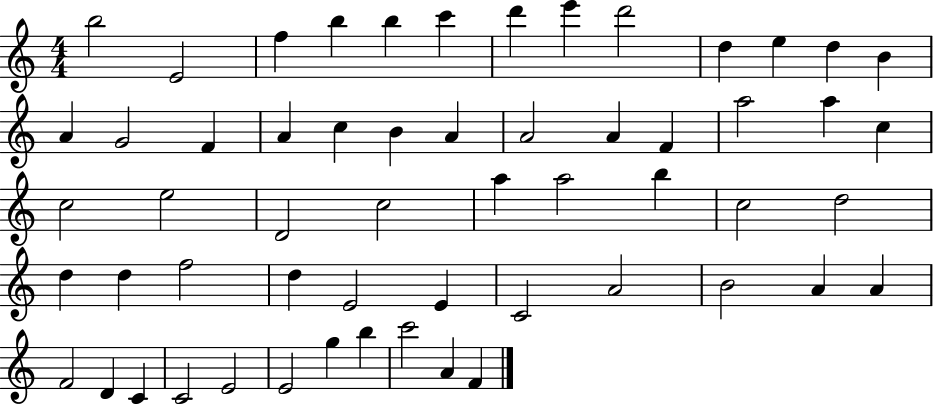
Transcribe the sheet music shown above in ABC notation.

X:1
T:
M:4/4
L:1/8
K:C
b4 E4 | f2 b2 b2 c'2 | d'2 e'2 d'4 | d2 e2 d2 B2 |
A2 G4 F2 | A2 c2 B2 A2 | A4 A2 F2 | a4 a2 c2 |
c4 e4 | D4 c4 | a2 a4 b2 | c4 d4 |
d2 d2 f4 | d2 E4 E2 | C4 A4 | B4 A2 A2 |
F4 D2 C2 | C4 E4 | E4 g2 b2 | c'4 A2 F2 |]